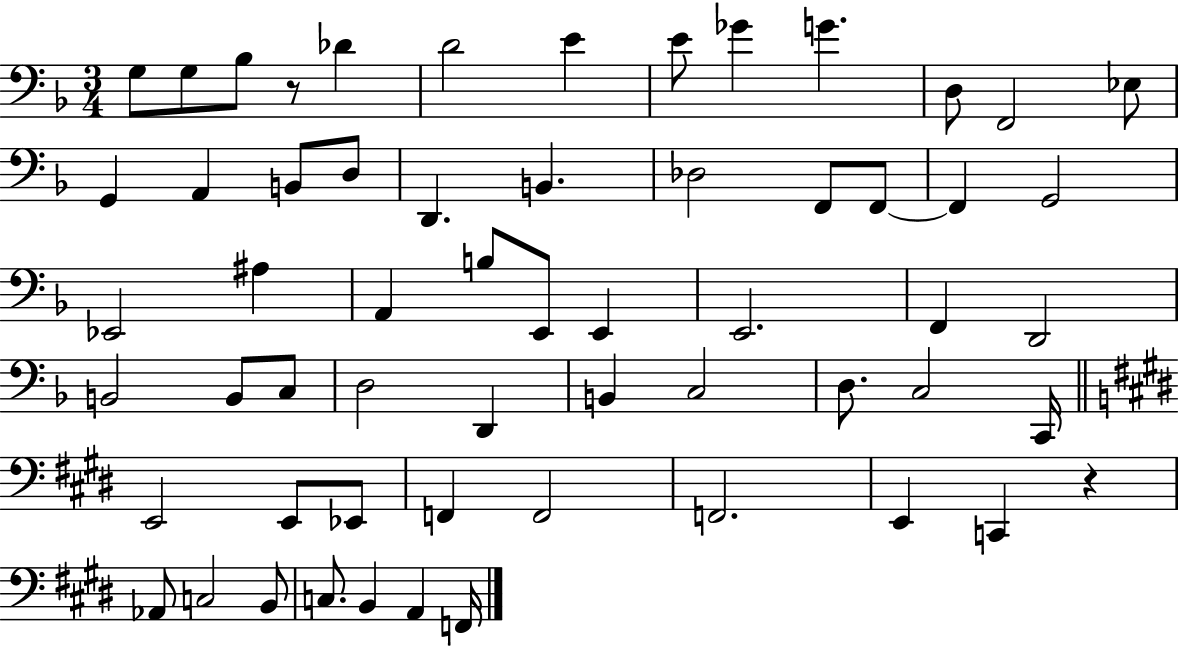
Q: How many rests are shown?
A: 2